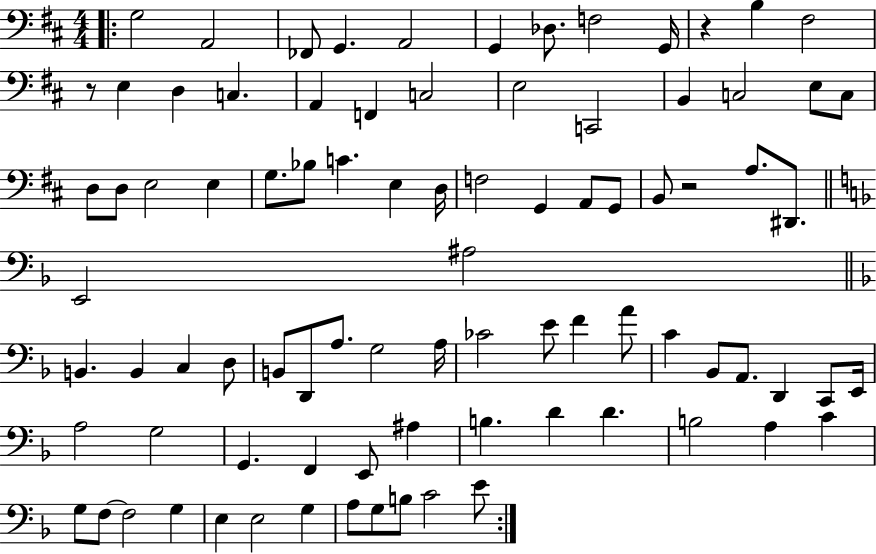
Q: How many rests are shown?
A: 3